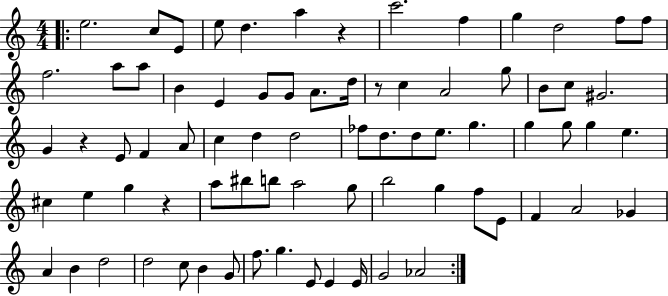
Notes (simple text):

E5/h. C5/e E4/e E5/e D5/q. A5/q R/q C6/h. F5/q G5/q D5/h F5/e F5/e F5/h. A5/e A5/e B4/q E4/q G4/e G4/e A4/e. D5/s R/e C5/q A4/h G5/e B4/e C5/e G#4/h. G4/q R/q E4/e F4/q A4/e C5/q D5/q D5/h Fb5/e D5/e. D5/e E5/e. G5/q. G5/q G5/e G5/q E5/q. C#5/q E5/q G5/q R/q A5/e B#5/e B5/e A5/h G5/e B5/h G5/q F5/e E4/e F4/q A4/h Gb4/q A4/q B4/q D5/h D5/h C5/e B4/q G4/e F5/e. G5/q. E4/e E4/q E4/s G4/h Ab4/h